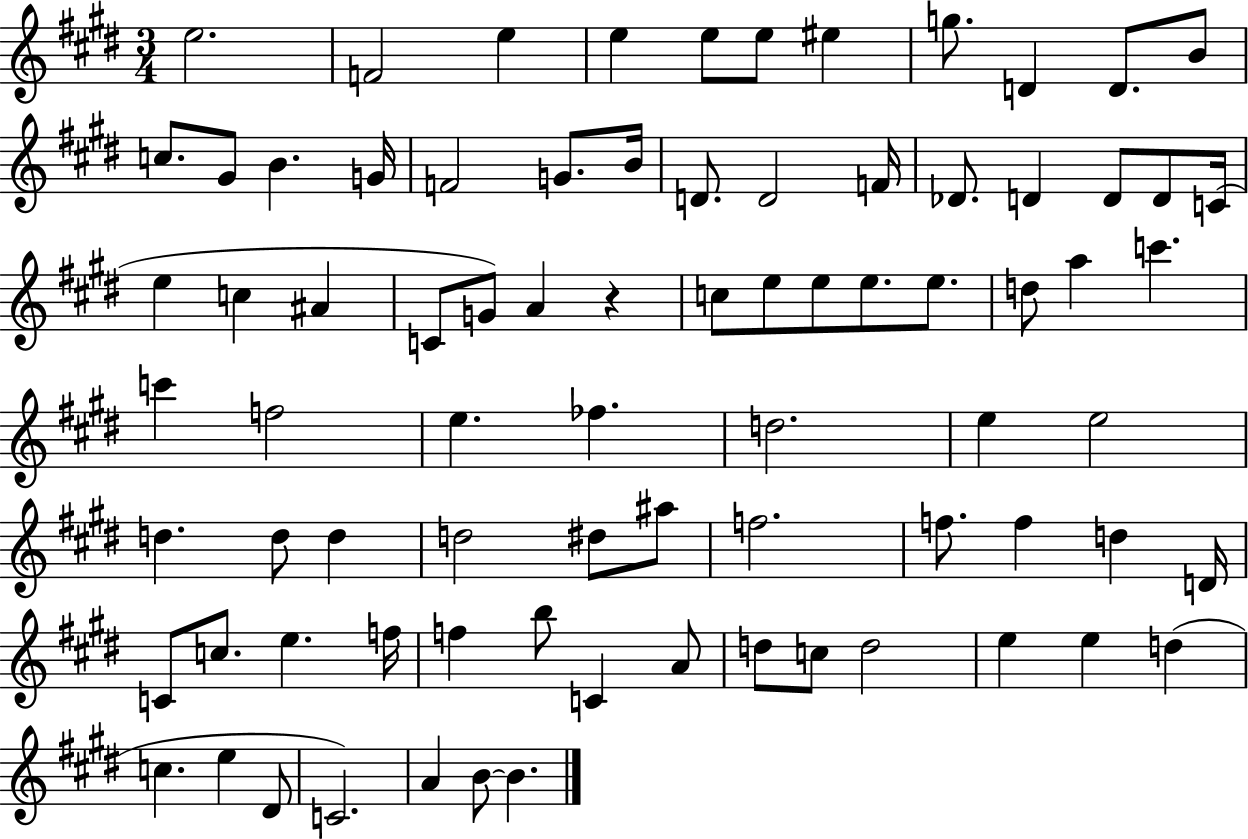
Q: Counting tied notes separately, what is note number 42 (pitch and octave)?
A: F5